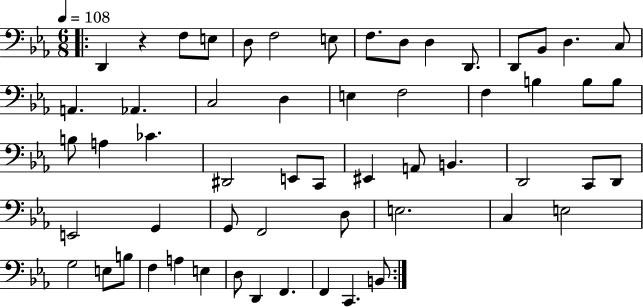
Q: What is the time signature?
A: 6/8